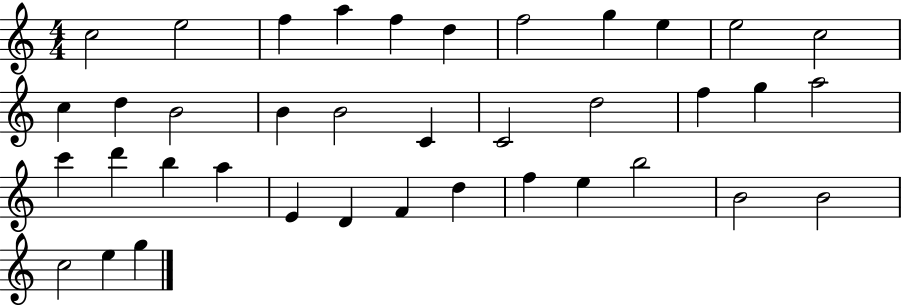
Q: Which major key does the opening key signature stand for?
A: C major